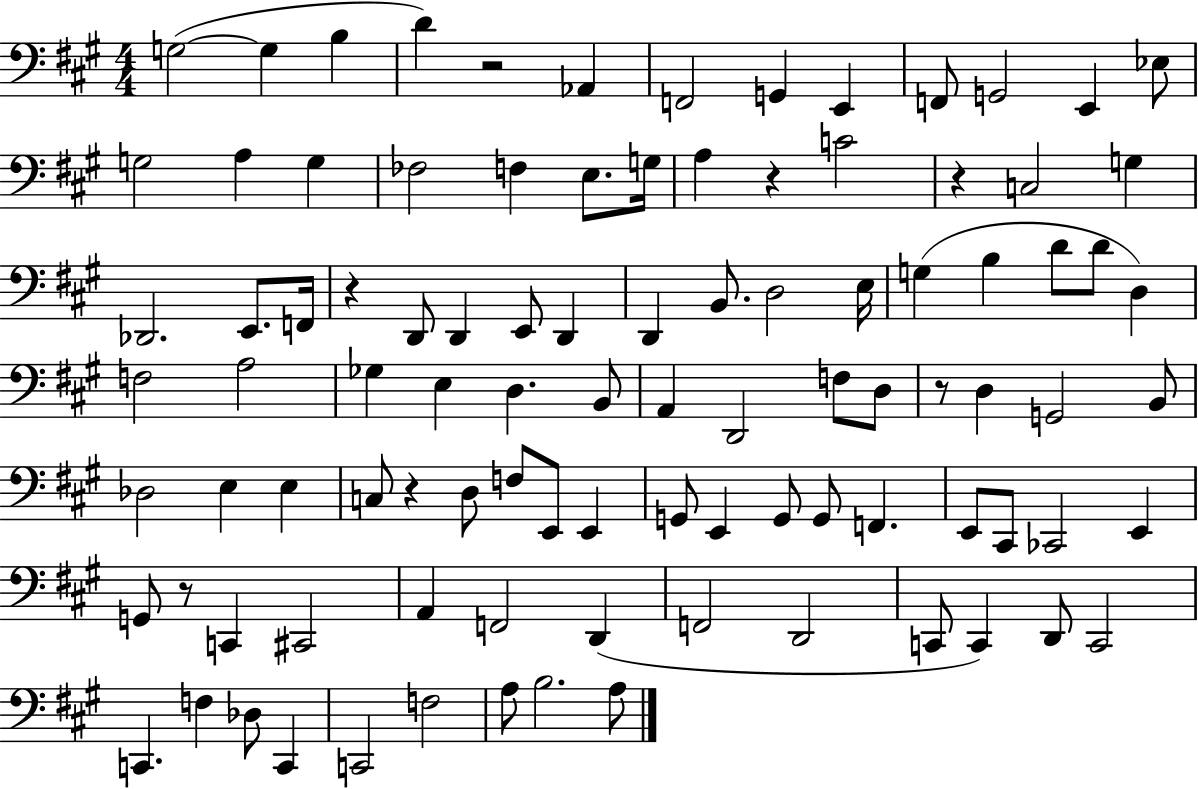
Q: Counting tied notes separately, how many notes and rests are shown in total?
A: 97